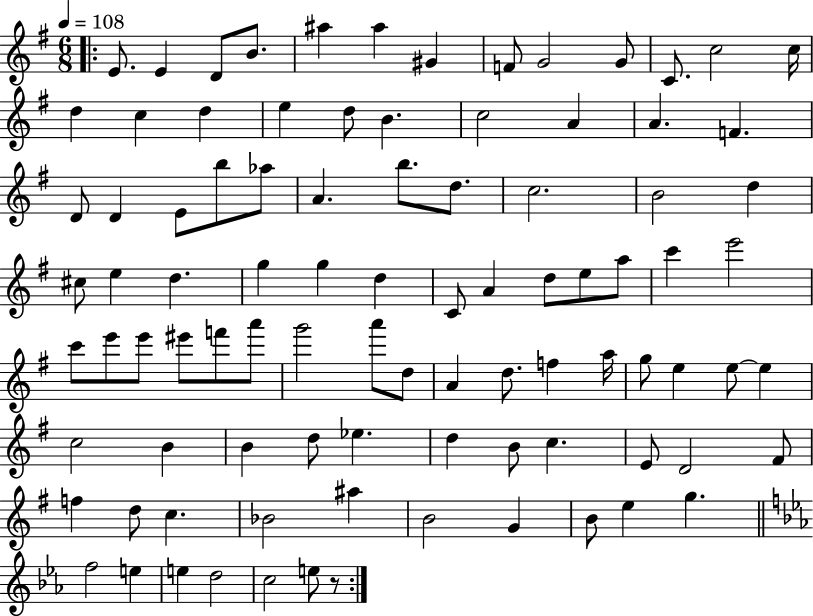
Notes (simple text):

E4/e. E4/q D4/e B4/e. A#5/q A#5/q G#4/q F4/e G4/h G4/e C4/e. C5/h C5/s D5/q C5/q D5/q E5/q D5/e B4/q. C5/h A4/q A4/q. F4/q. D4/e D4/q E4/e B5/e Ab5/e A4/q. B5/e. D5/e. C5/h. B4/h D5/q C#5/e E5/q D5/q. G5/q G5/q D5/q C4/e A4/q D5/e E5/e A5/e C6/q E6/h C6/e E6/e E6/e E#6/e F6/e A6/e G6/h A6/e D5/e A4/q D5/e. F5/q A5/s G5/e E5/q E5/e E5/q C5/h B4/q B4/q D5/e Eb5/q. D5/q B4/e C5/q. E4/e D4/h F#4/e F5/q D5/e C5/q. Bb4/h A#5/q B4/h G4/q B4/e E5/q G5/q. F5/h E5/q E5/q D5/h C5/h E5/e R/e